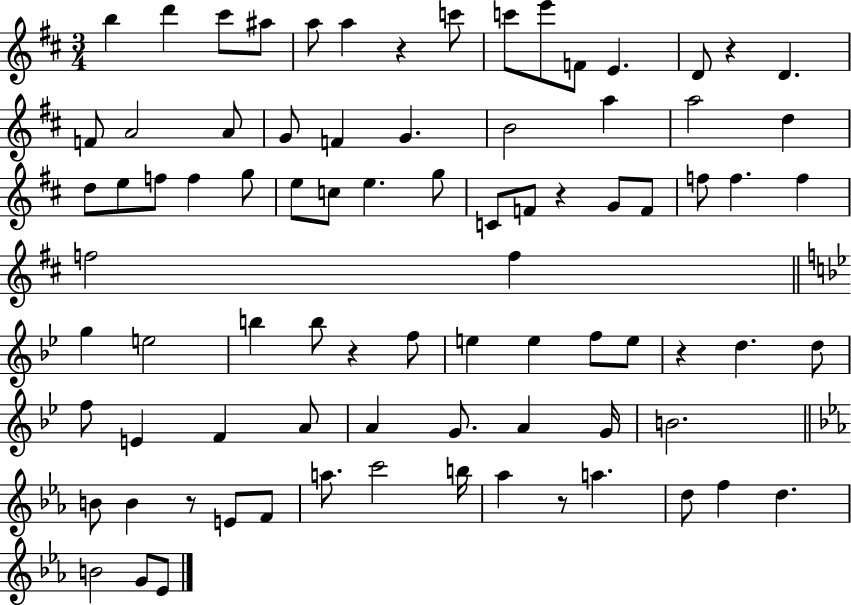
{
  \clef treble
  \numericTimeSignature
  \time 3/4
  \key d \major
  b''4 d'''4 cis'''8 ais''8 | a''8 a''4 r4 c'''8 | c'''8 e'''8 f'8 e'4. | d'8 r4 d'4. | \break f'8 a'2 a'8 | g'8 f'4 g'4. | b'2 a''4 | a''2 d''4 | \break d''8 e''8 f''8 f''4 g''8 | e''8 c''8 e''4. g''8 | c'8 f'8 r4 g'8 f'8 | f''8 f''4. f''4 | \break f''2 f''4 | \bar "||" \break \key bes \major g''4 e''2 | b''4 b''8 r4 f''8 | e''4 e''4 f''8 e''8 | r4 d''4. d''8 | \break f''8 e'4 f'4 a'8 | a'4 g'8. a'4 g'16 | b'2. | \bar "||" \break \key ees \major b'8 b'4 r8 e'8 f'8 | a''8. c'''2 b''16 | aes''4 r8 a''4. | d''8 f''4 d''4. | \break b'2 g'8 ees'8 | \bar "|."
}